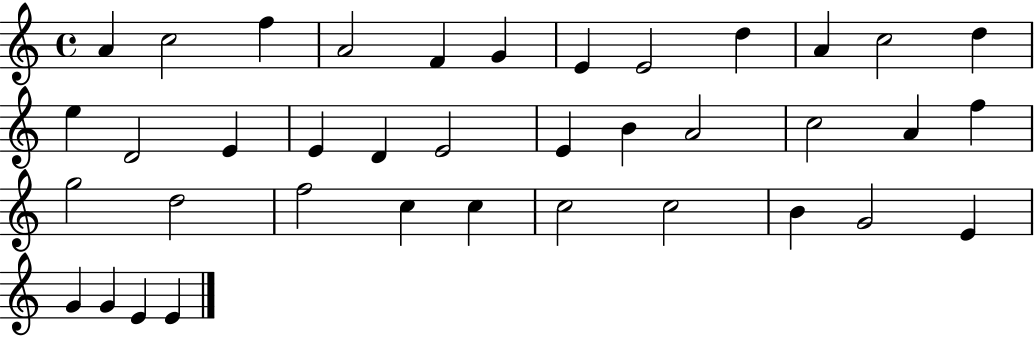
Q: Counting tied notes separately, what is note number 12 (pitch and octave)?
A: D5